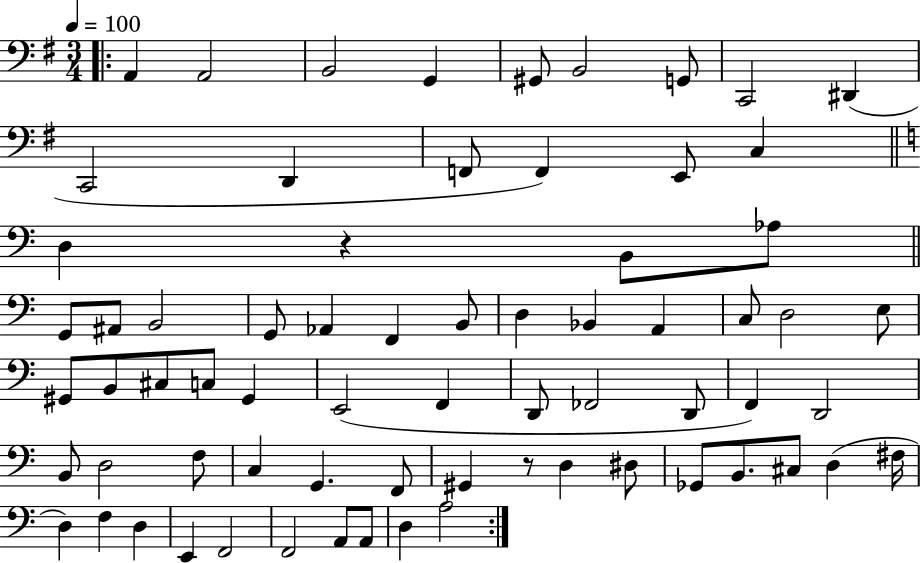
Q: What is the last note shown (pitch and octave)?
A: A3